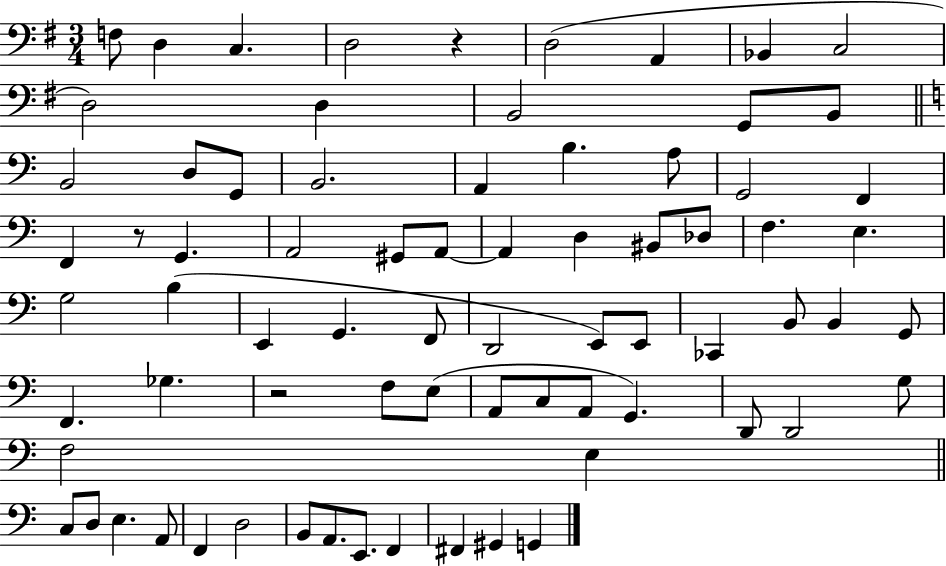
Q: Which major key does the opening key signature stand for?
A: G major